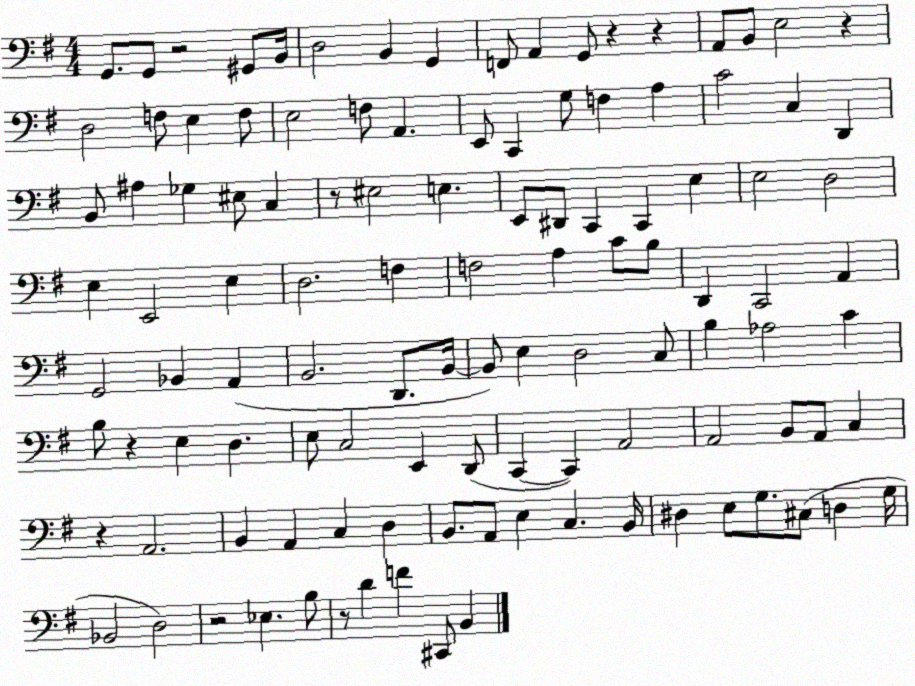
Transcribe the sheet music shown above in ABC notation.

X:1
T:
M:4/4
L:1/8
K:G clef=bass
G,,3/2 G,, z4 ^G,, B,,/2 | D,4 B,,2 G,,2 | =F,, A,,2 G,, z2 z2 | A,, B,, E,4 z2 |
D,4 =F, E,2 =F, | E,4 =F, A,,3 | E,, C,,2 G, =F,2 A,2 | C4 C,2 D,,2 |
B,, ^A,2 _G,2 ^E, C,2 | z ^E,4 =E,3 | E,, ^D,, C,,2 C,,2 E,2 | E,4 D,4 |
E,2 E,,4 E,2 | D,6 =F,2 | =F,4 A,2 C B, | D,,2 C,,4 A,,2 |
G,,4 _B,,2 (A,,2 | B,,6 D,,3/2 B,,/2- | B,,) E,2 D,4 C, | B,2 _A,4 C2 |
B, z2 E,2 D,3 | E, C,4 E,,2 (D,, | C,,2- C,,2) A,,4 | A,,4 B,, A,, C,2 |
z2 A,,6 | B,,2 A,,2 C,2 D,2 | B,,3/2 A,, E,2 C,3 B,,/2 | ^D,2 E, G,3/2 (^C, =D,2 G,/2 |
_B,,4 D,4) | z4 _E,3 B, | z D2 =F2 ^C,, B,,2 |]